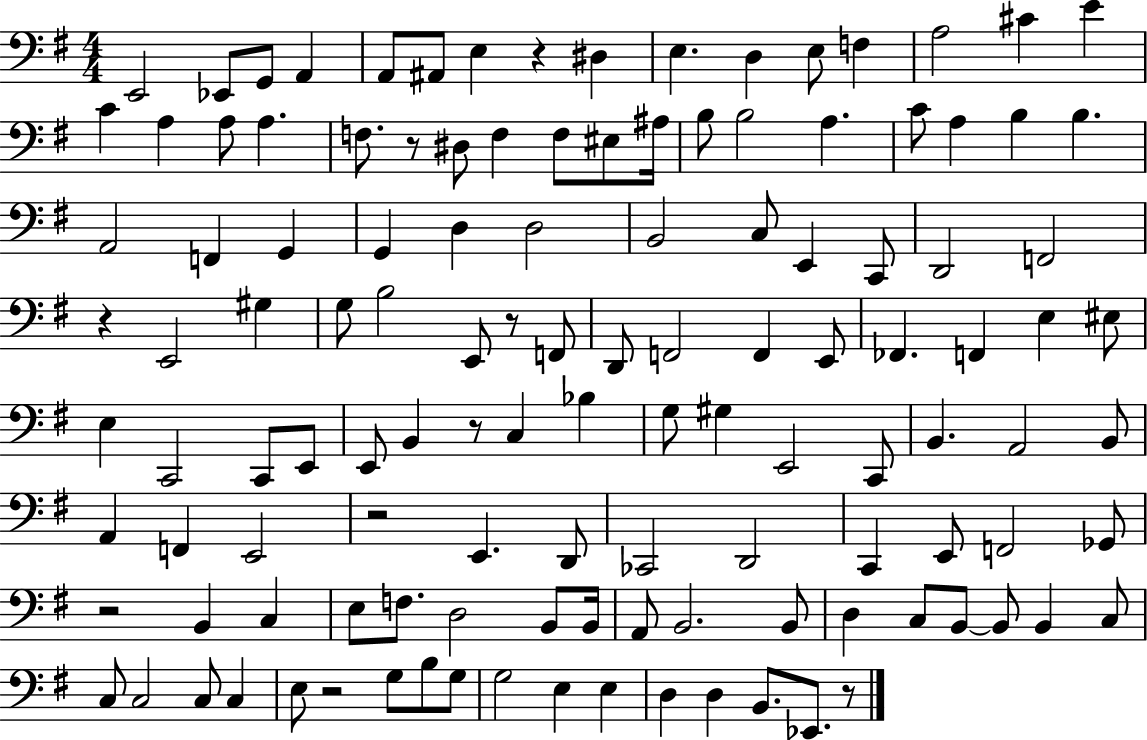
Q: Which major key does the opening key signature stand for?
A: G major